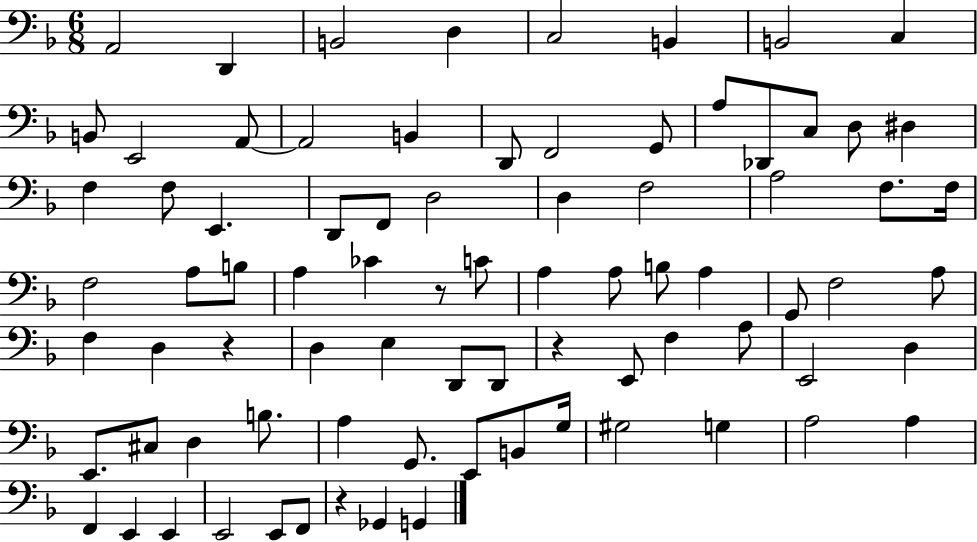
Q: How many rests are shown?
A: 4